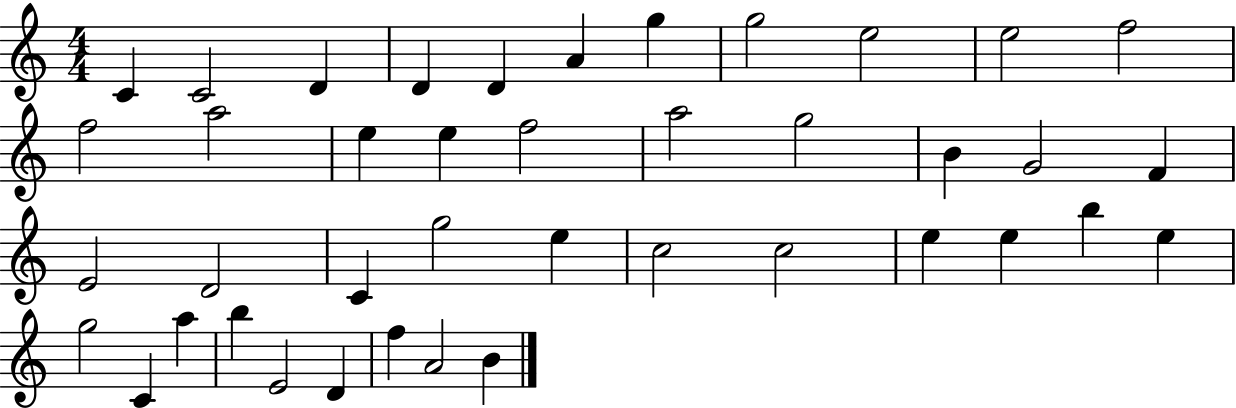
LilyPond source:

{
  \clef treble
  \numericTimeSignature
  \time 4/4
  \key c \major
  c'4 c'2 d'4 | d'4 d'4 a'4 g''4 | g''2 e''2 | e''2 f''2 | \break f''2 a''2 | e''4 e''4 f''2 | a''2 g''2 | b'4 g'2 f'4 | \break e'2 d'2 | c'4 g''2 e''4 | c''2 c''2 | e''4 e''4 b''4 e''4 | \break g''2 c'4 a''4 | b''4 e'2 d'4 | f''4 a'2 b'4 | \bar "|."
}